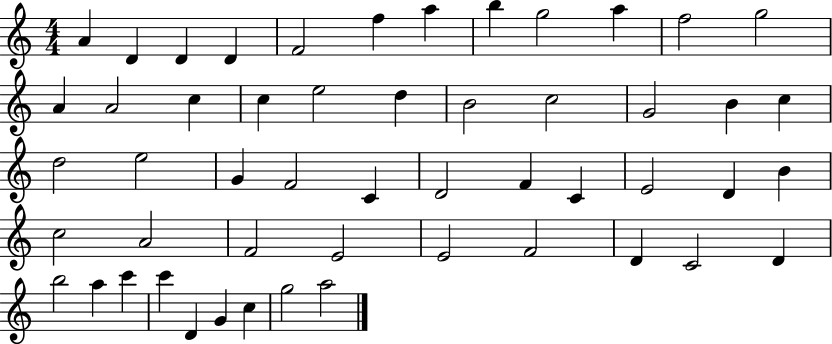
{
  \clef treble
  \numericTimeSignature
  \time 4/4
  \key c \major
  a'4 d'4 d'4 d'4 | f'2 f''4 a''4 | b''4 g''2 a''4 | f''2 g''2 | \break a'4 a'2 c''4 | c''4 e''2 d''4 | b'2 c''2 | g'2 b'4 c''4 | \break d''2 e''2 | g'4 f'2 c'4 | d'2 f'4 c'4 | e'2 d'4 b'4 | \break c''2 a'2 | f'2 e'2 | e'2 f'2 | d'4 c'2 d'4 | \break b''2 a''4 c'''4 | c'''4 d'4 g'4 c''4 | g''2 a''2 | \bar "|."
}